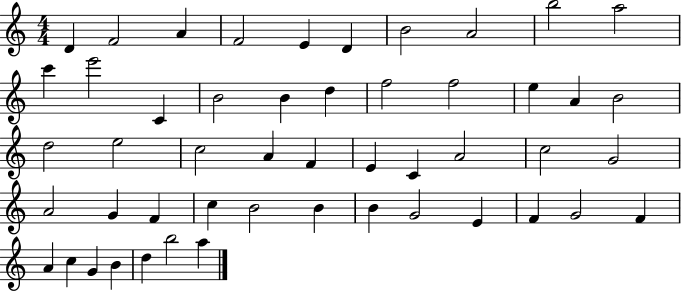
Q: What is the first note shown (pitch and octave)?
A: D4